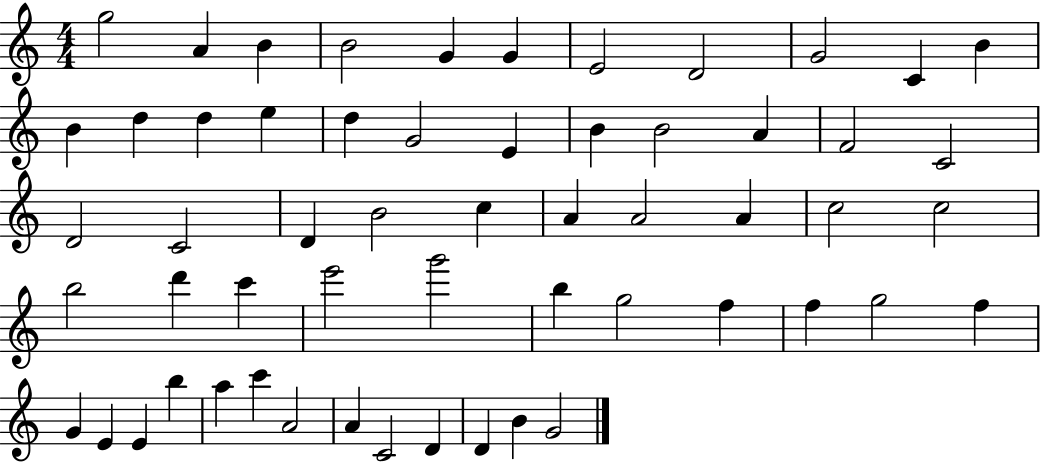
X:1
T:
M:4/4
L:1/8
K:C
g4 A2 B2 | B4 G2 G2 | E4 D4 | G4 C2 B2 |
B2 d2 d2 e2 | d2 G4 E2 | B2 B4 A2 | F4 C4 |
D4 C4 | D2 B4 c2 | A2 A4 A2 | c4 c4 |
b4 d'2 c'2 | e'4 g'4 | b2 g4 f2 | f2 g4 f2 |
G2 E2 E2 b2 | a2 c'2 A4 | A2 C4 D2 | D2 B2 G4 |]